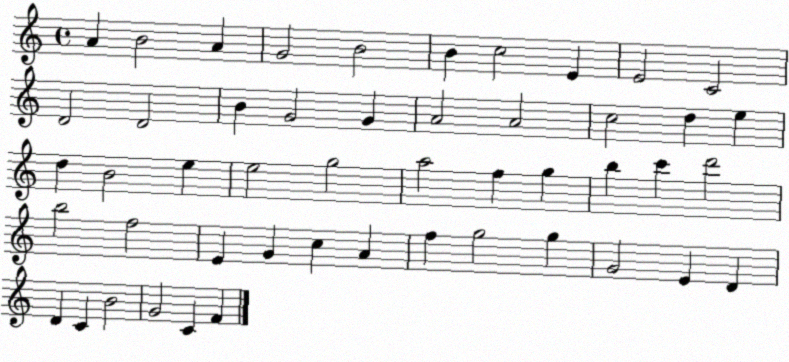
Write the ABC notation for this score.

X:1
T:
M:C
L:1/8
K:C
A2 B4 A2 | G4 B4 | B2 c4 E2 | E4 C4 |
D4 D4 | B2 G4 G2 | A4 A4 | c4 d2 e2 |
d2 B4 e2 | e4 g4 | a4 f2 g2 | b2 c'2 d'4 |
b4 f4 | E2 G2 c2 A2 | f2 g4 g2 | G4 E2 D2 |
D2 C2 B4 | G4 C2 F2 |]